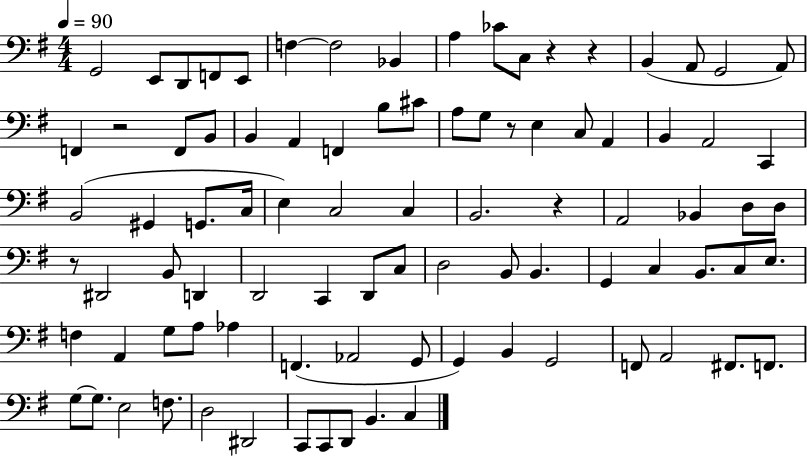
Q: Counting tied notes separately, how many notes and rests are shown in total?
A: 90